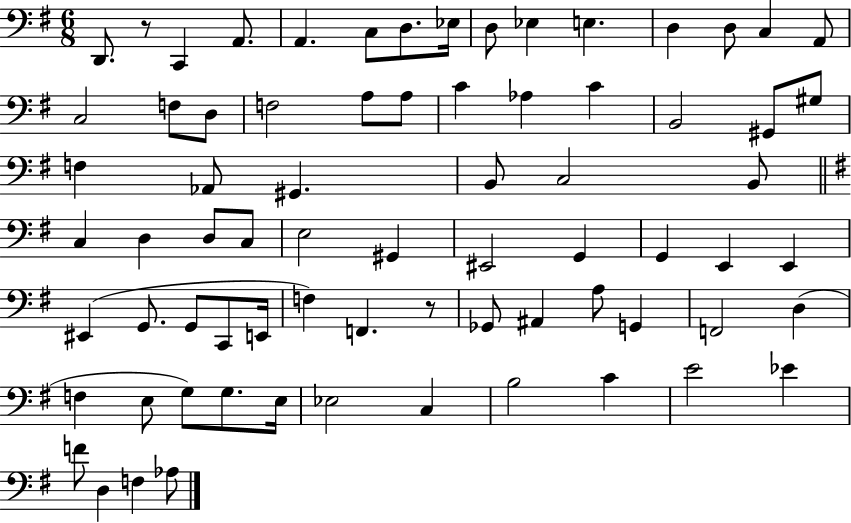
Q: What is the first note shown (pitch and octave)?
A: D2